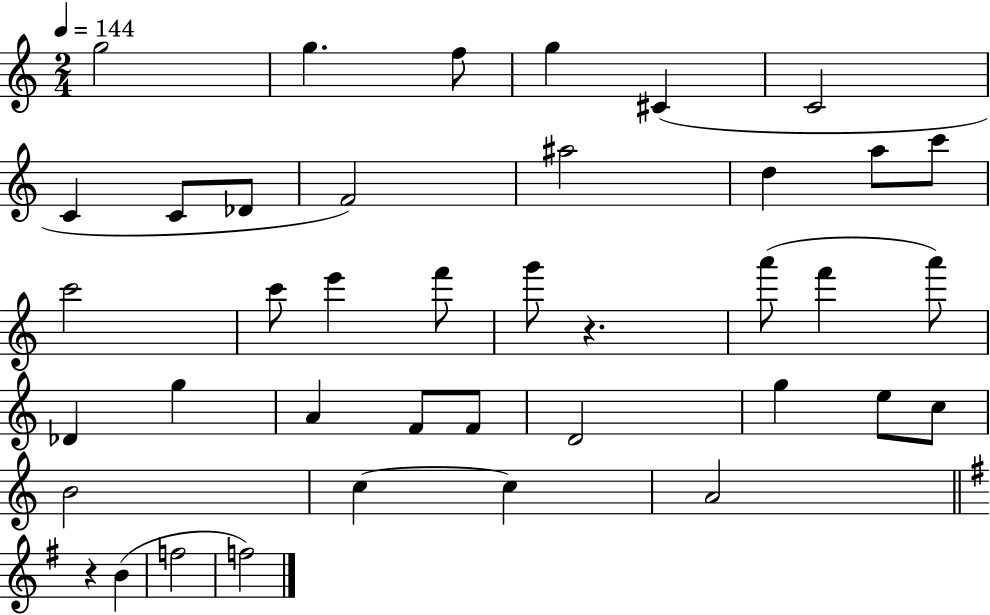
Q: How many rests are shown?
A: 2